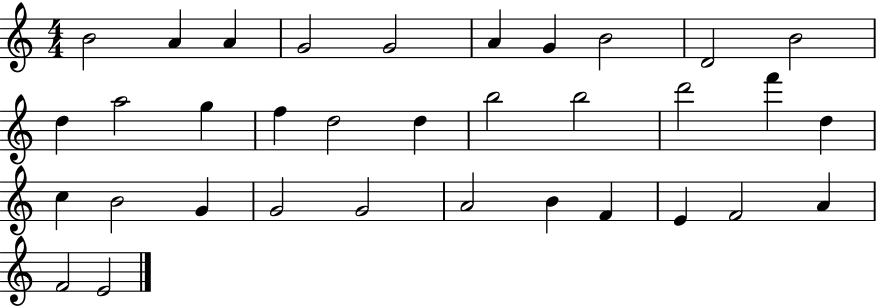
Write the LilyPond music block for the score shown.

{
  \clef treble
  \numericTimeSignature
  \time 4/4
  \key c \major
  b'2 a'4 a'4 | g'2 g'2 | a'4 g'4 b'2 | d'2 b'2 | \break d''4 a''2 g''4 | f''4 d''2 d''4 | b''2 b''2 | d'''2 f'''4 d''4 | \break c''4 b'2 g'4 | g'2 g'2 | a'2 b'4 f'4 | e'4 f'2 a'4 | \break f'2 e'2 | \bar "|."
}